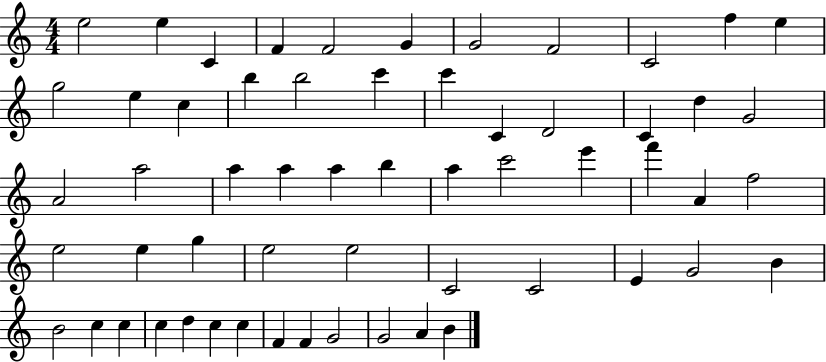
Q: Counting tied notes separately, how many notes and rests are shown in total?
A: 58